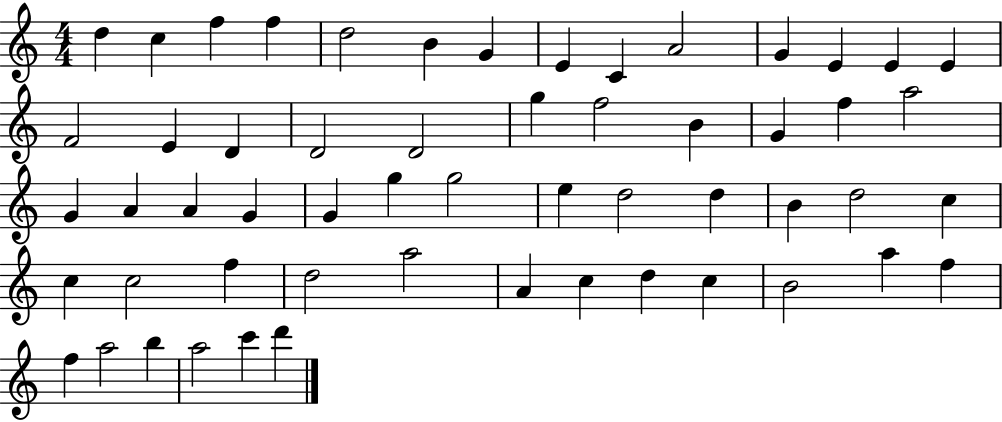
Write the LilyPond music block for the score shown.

{
  \clef treble
  \numericTimeSignature
  \time 4/4
  \key c \major
  d''4 c''4 f''4 f''4 | d''2 b'4 g'4 | e'4 c'4 a'2 | g'4 e'4 e'4 e'4 | \break f'2 e'4 d'4 | d'2 d'2 | g''4 f''2 b'4 | g'4 f''4 a''2 | \break g'4 a'4 a'4 g'4 | g'4 g''4 g''2 | e''4 d''2 d''4 | b'4 d''2 c''4 | \break c''4 c''2 f''4 | d''2 a''2 | a'4 c''4 d''4 c''4 | b'2 a''4 f''4 | \break f''4 a''2 b''4 | a''2 c'''4 d'''4 | \bar "|."
}